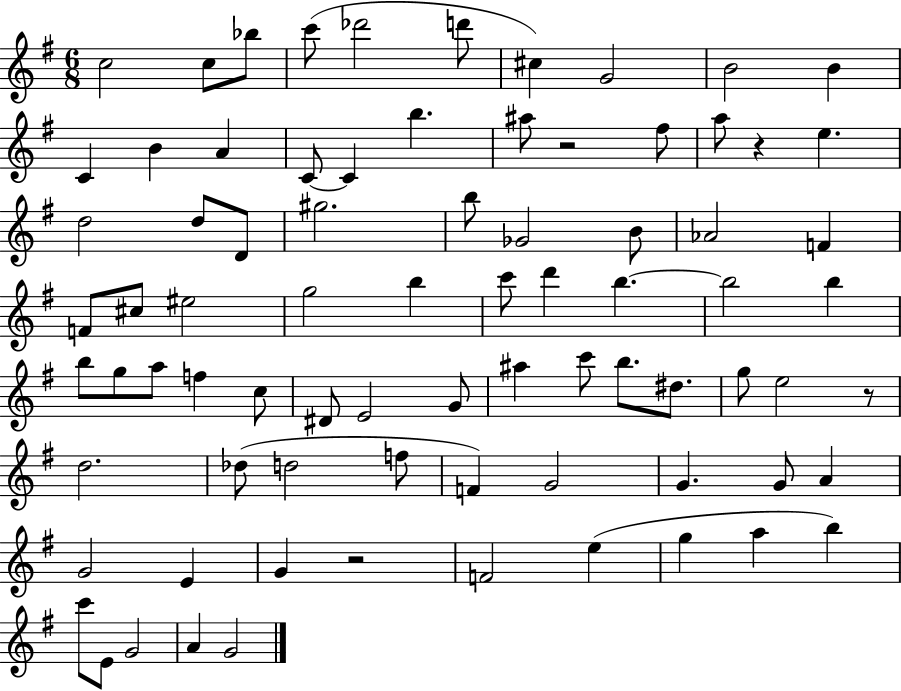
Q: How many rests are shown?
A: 4